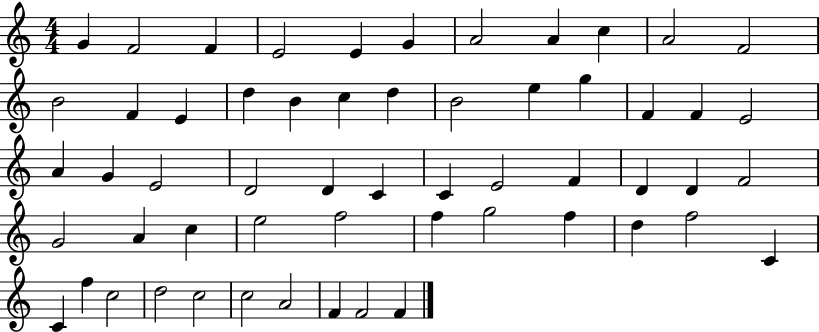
X:1
T:
M:4/4
L:1/8
K:C
G2 F4 F2 | E4 E2 G2 | A4 A2 c2 | A4 F4 |
B4 F2 E2 | d2 B2 c2 d2 | B4 e2 g2 | F2 F2 E4 |
A2 G2 E4 | D4 D2 C2 | C2 E4 F2 | D2 D2 F4 |
G4 A2 c2 | e4 f4 | f2 g4 f2 | d2 f4 C2 |
C2 f2 c4 | d4 c4 | c4 A4 | F2 F4 F2 |]